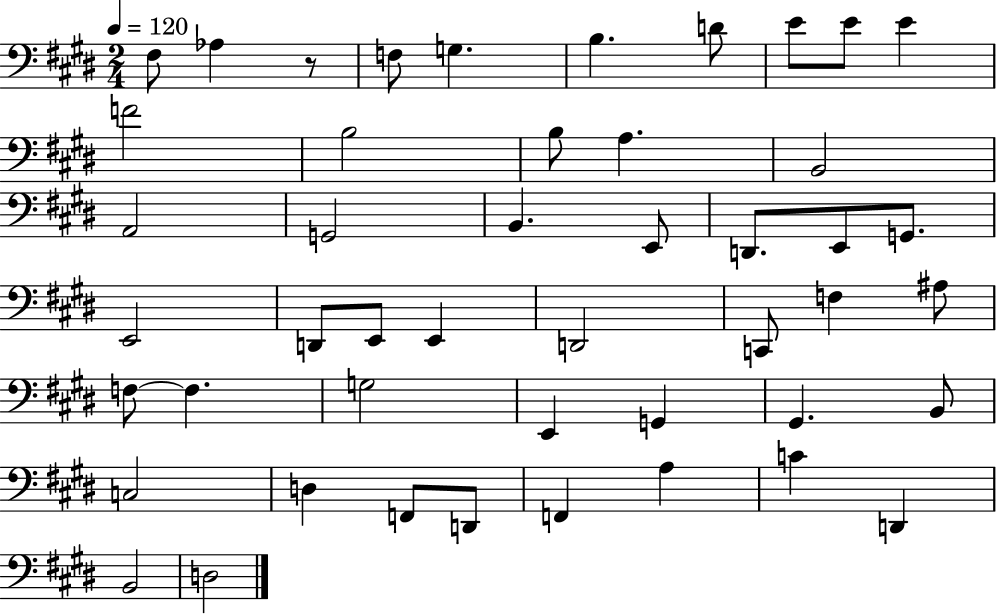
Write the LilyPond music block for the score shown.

{
  \clef bass
  \numericTimeSignature
  \time 2/4
  \key e \major
  \tempo 4 = 120
  fis8 aes4 r8 | f8 g4. | b4. d'8 | e'8 e'8 e'4 | \break f'2 | b2 | b8 a4. | b,2 | \break a,2 | g,2 | b,4. e,8 | d,8. e,8 g,8. | \break e,2 | d,8 e,8 e,4 | d,2 | c,8 f4 ais8 | \break f8~ f4. | g2 | e,4 g,4 | gis,4. b,8 | \break c2 | d4 f,8 d,8 | f,4 a4 | c'4 d,4 | \break b,2 | d2 | \bar "|."
}